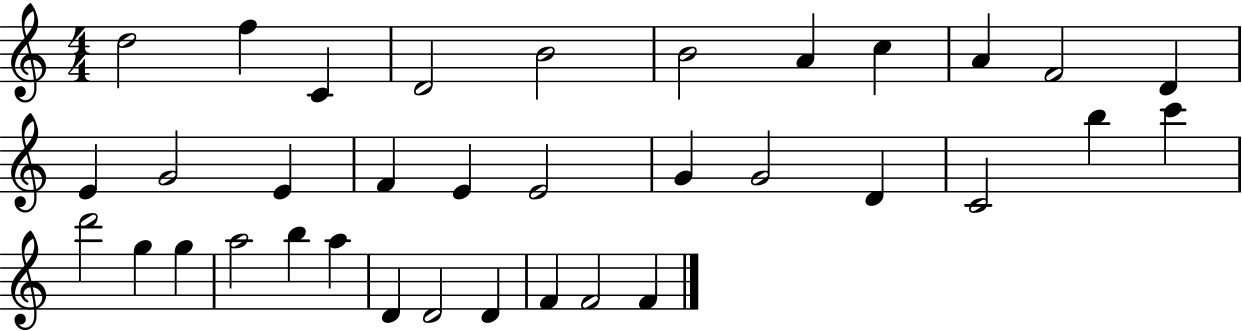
{
  \clef treble
  \numericTimeSignature
  \time 4/4
  \key c \major
  d''2 f''4 c'4 | d'2 b'2 | b'2 a'4 c''4 | a'4 f'2 d'4 | \break e'4 g'2 e'4 | f'4 e'4 e'2 | g'4 g'2 d'4 | c'2 b''4 c'''4 | \break d'''2 g''4 g''4 | a''2 b''4 a''4 | d'4 d'2 d'4 | f'4 f'2 f'4 | \break \bar "|."
}